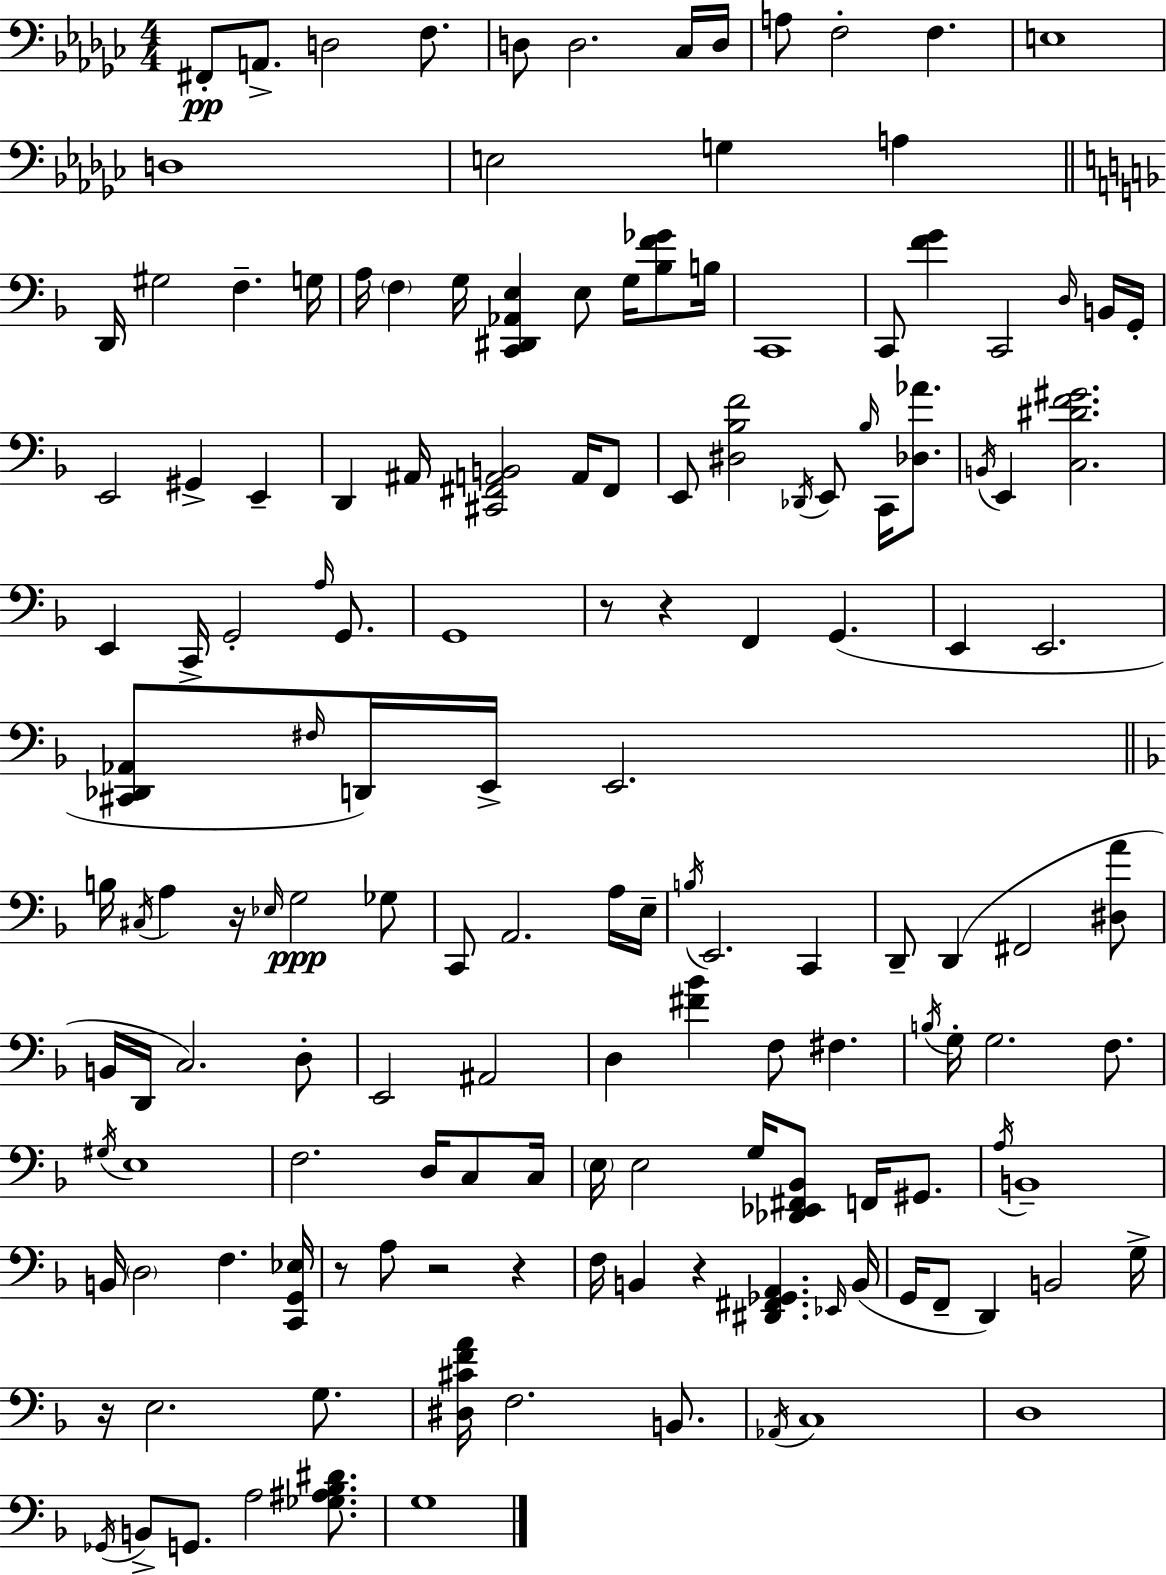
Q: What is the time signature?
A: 4/4